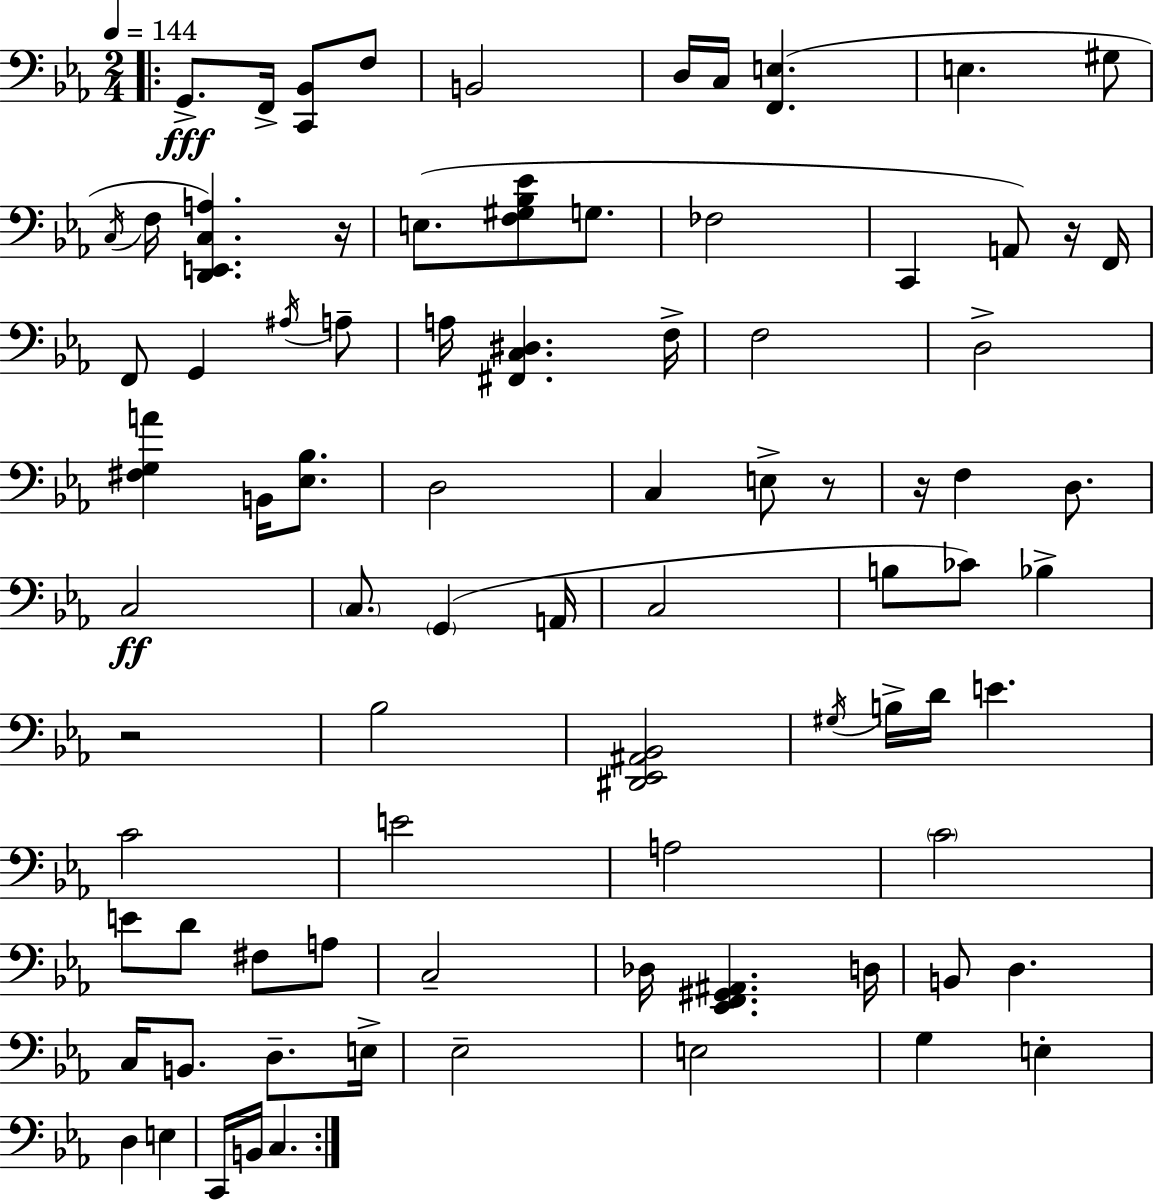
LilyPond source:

{
  \clef bass
  \numericTimeSignature
  \time 2/4
  \key c \minor
  \tempo 4 = 144
  \repeat volta 2 { \bar ".|:" g,8.->\fff f,16-> <c, bes,>8 f8 | b,2 | d16 c16 <f, e>4.( | e4. gis8 | \break \acciaccatura { c16 } f16 <d, e, c a>4.) r16 | e8.( <f gis bes ees'>8 g8. | fes2 | c,4 a,8) r16 f,16 | \break f,8 g,4 \acciaccatura { ais16 } a8-- | a16 <fis, c dis>4. f16-> | f2 | d2-> | \break <fis g a'>4 b,16 <ees bes>8. | d2 | c4 e8-> r8 | r16 f4 d8. | \break c2\ff | \parenthesize c8. \parenthesize g,4( a,16 | c2 | b8 ces'8) bes4-> | \break r2 | bes2 | <dis, ees, ais, bes,>2 | \acciaccatura { gis16 } b16-> d'16 e'4. | \break c'2 | e'2 | a2 | \parenthesize c'2 | \break e'8 d'8 fis8 a8 | c2-- | des16 <ees, f, gis, ais,>4. d16 | b,8 d4. | \break c16 b,8. d8.-- e16-> | ees2-- | e2 | g4 e4-. | \break d4 e4 | c,16 b,16 c4. | }
}